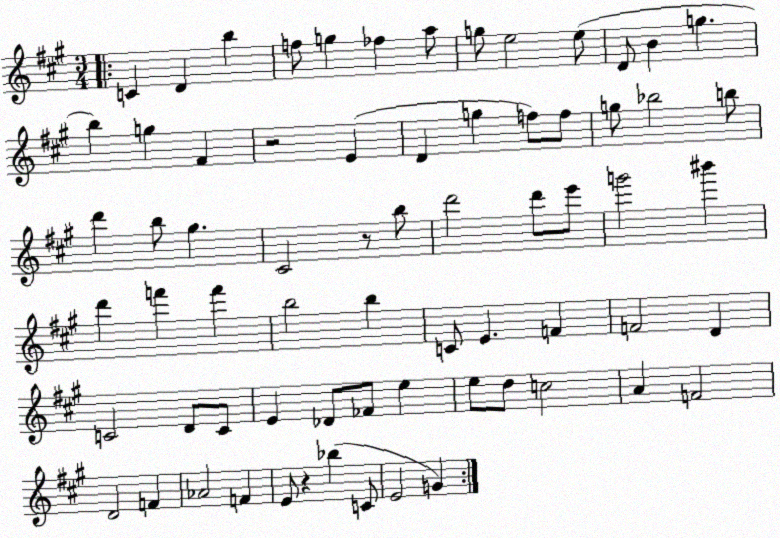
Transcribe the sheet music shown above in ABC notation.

X:1
T:
M:3/4
L:1/8
K:A
|: =C2 D2 b2 | =f =g2 _f2 a | =g e4 (e | D B2 =g3 |
b2) =g2 F2 | z4 (E2 | D2 =g2 =f) =f | =g _b4 =b |
d'2 b g3 | C4 z b | d'4 d' e' | =g'4 ^b'2 |
d'2 =f'2 =f'2 | b4 b2 | =C E3 =F2 | =F4 D2 |
=C4 D =C | E2 _D _F e2 | e d =c4 | A2 =F4 |
D4 =F2 | _A4 =F2 | E z2 (_b2 =C | E4 =G2) :|